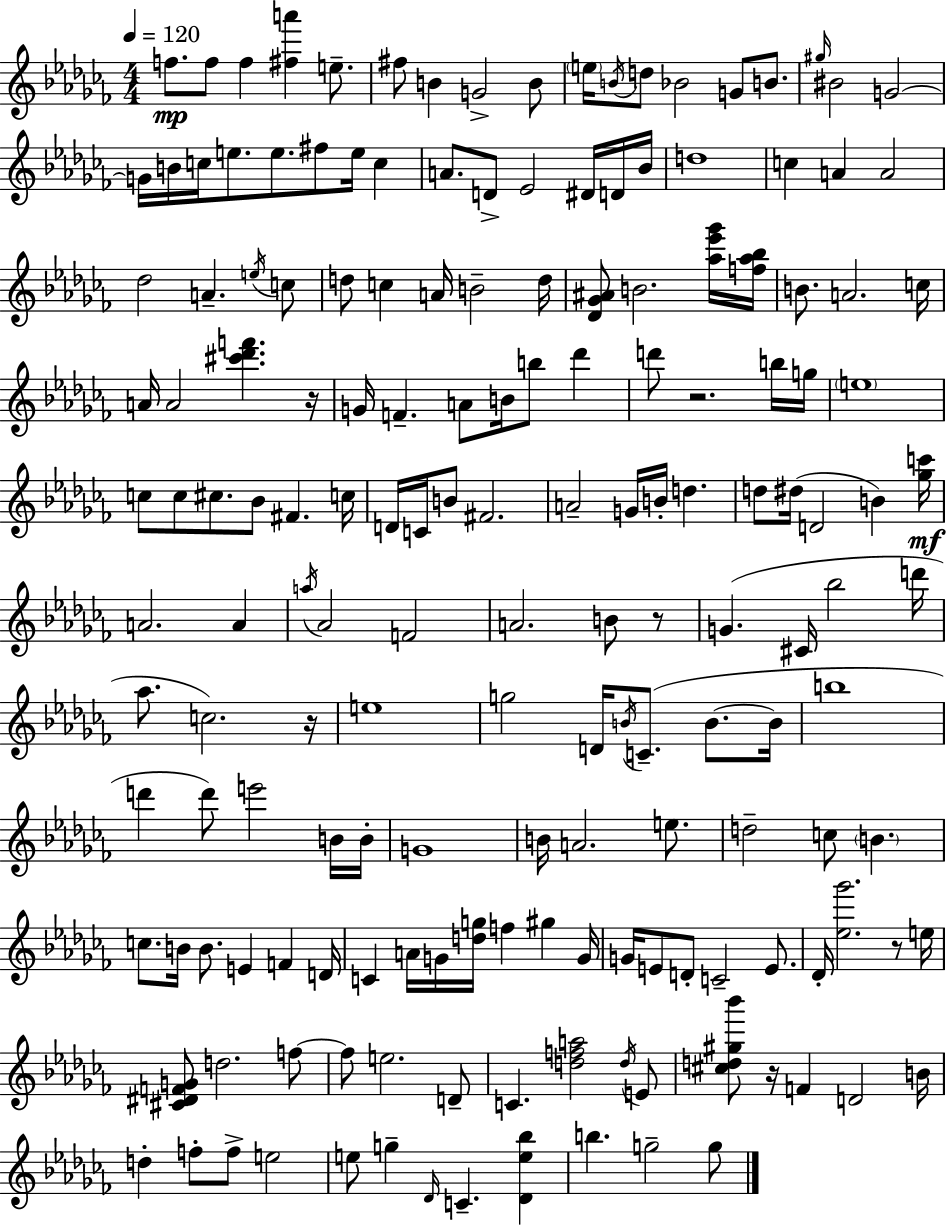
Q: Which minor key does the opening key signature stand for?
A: Ab minor